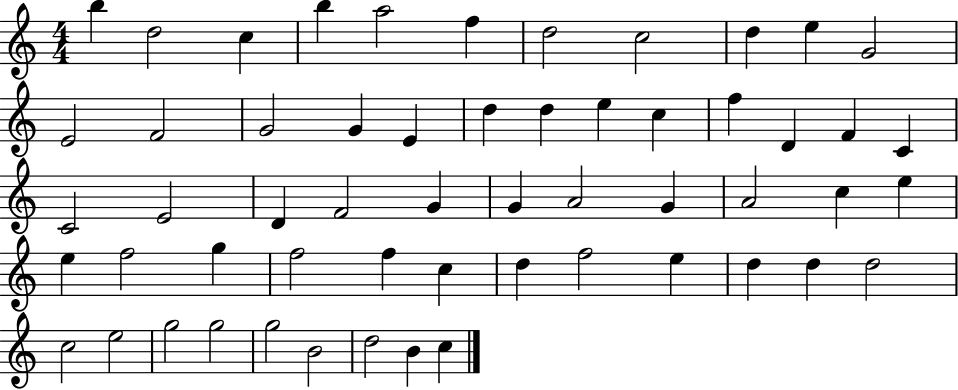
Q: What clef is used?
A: treble